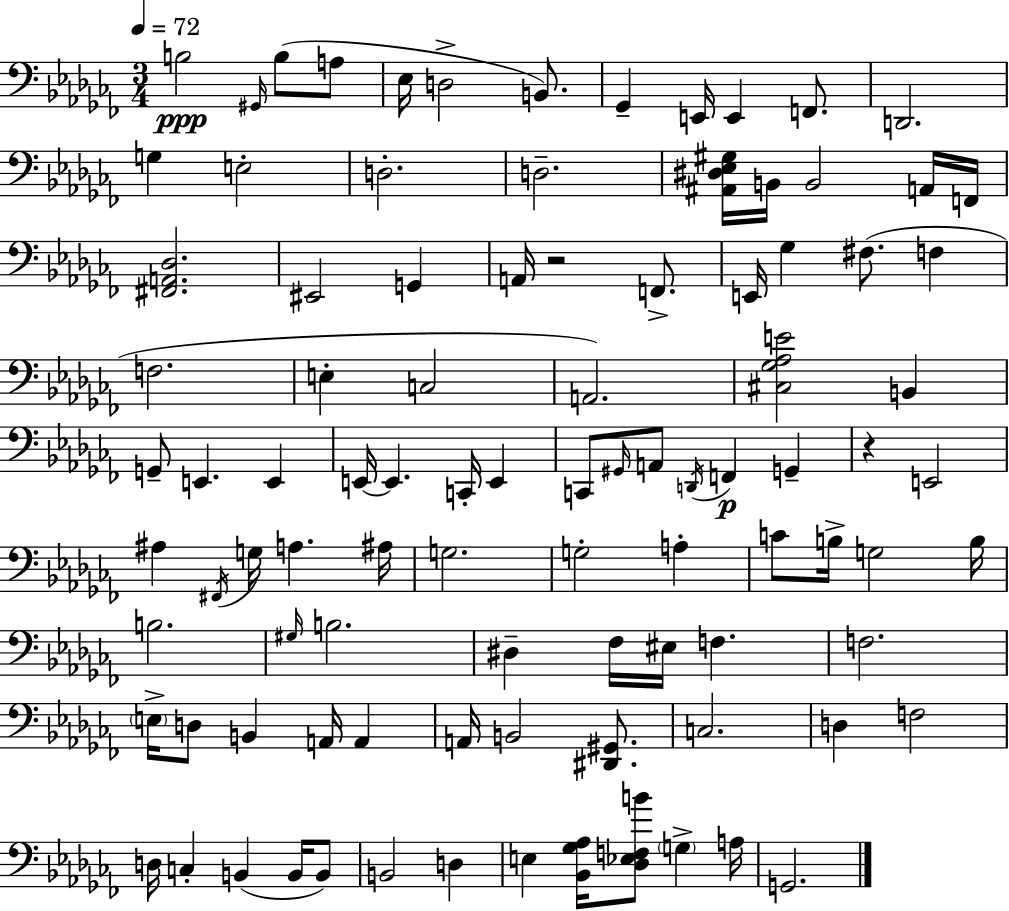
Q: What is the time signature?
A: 3/4